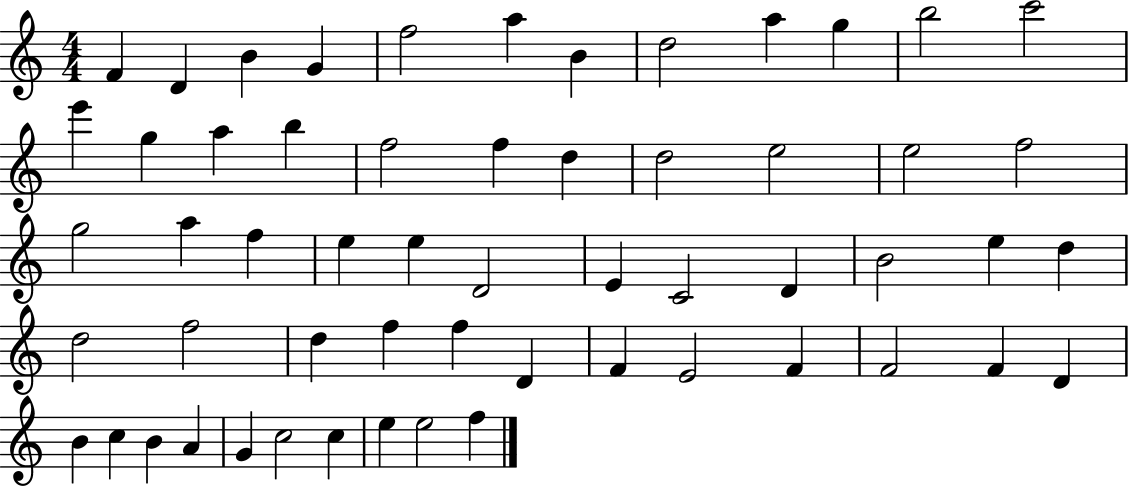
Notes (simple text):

F4/q D4/q B4/q G4/q F5/h A5/q B4/q D5/h A5/q G5/q B5/h C6/h E6/q G5/q A5/q B5/q F5/h F5/q D5/q D5/h E5/h E5/h F5/h G5/h A5/q F5/q E5/q E5/q D4/h E4/q C4/h D4/q B4/h E5/q D5/q D5/h F5/h D5/q F5/q F5/q D4/q F4/q E4/h F4/q F4/h F4/q D4/q B4/q C5/q B4/q A4/q G4/q C5/h C5/q E5/q E5/h F5/q